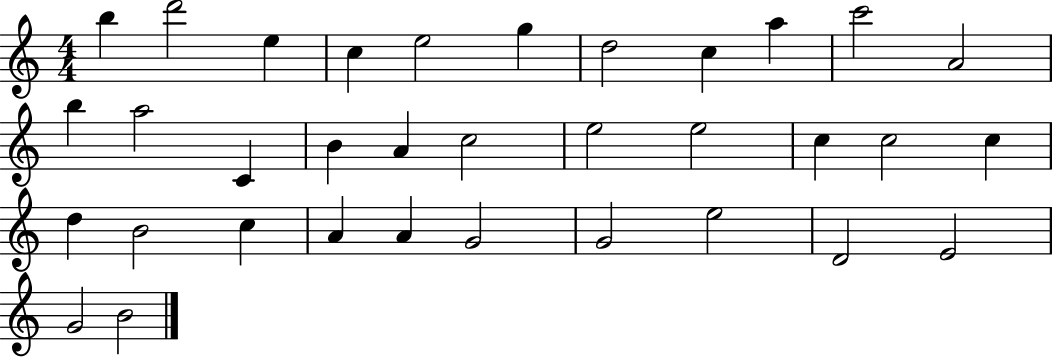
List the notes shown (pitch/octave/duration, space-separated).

B5/q D6/h E5/q C5/q E5/h G5/q D5/h C5/q A5/q C6/h A4/h B5/q A5/h C4/q B4/q A4/q C5/h E5/h E5/h C5/q C5/h C5/q D5/q B4/h C5/q A4/q A4/q G4/h G4/h E5/h D4/h E4/h G4/h B4/h